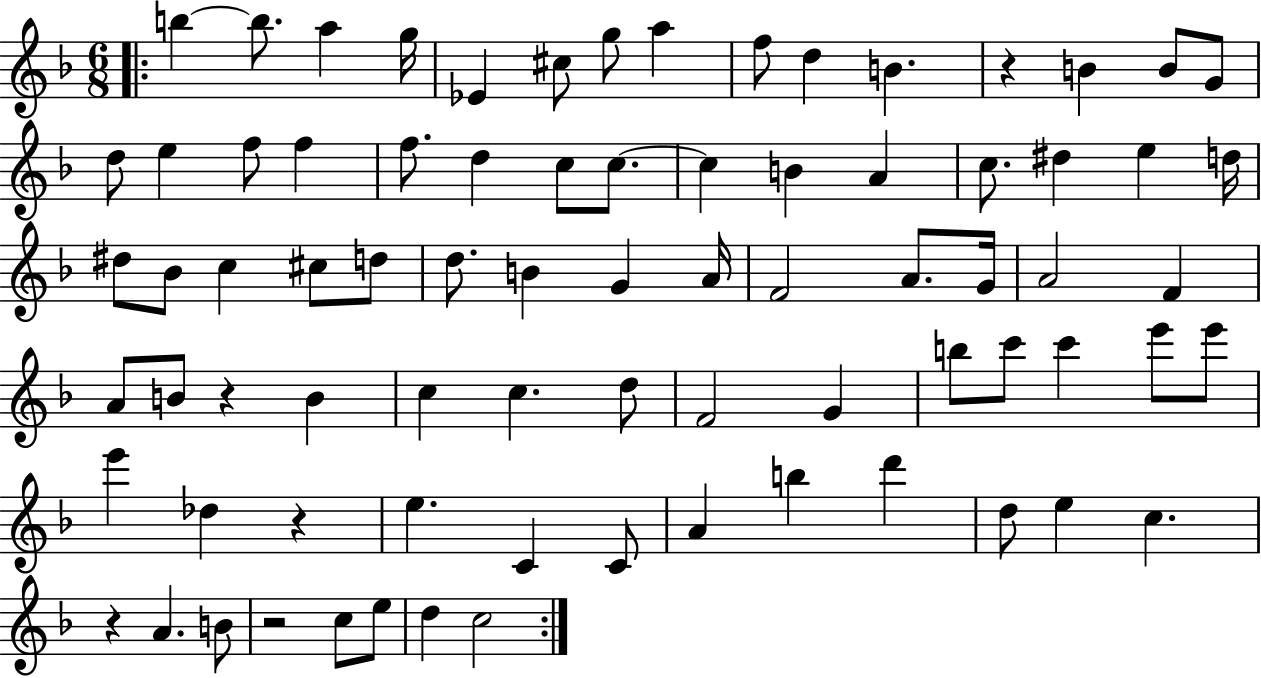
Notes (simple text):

B5/q B5/e. A5/q G5/s Eb4/q C#5/e G5/e A5/q F5/e D5/q B4/q. R/q B4/q B4/e G4/e D5/e E5/q F5/e F5/q F5/e. D5/q C5/e C5/e. C5/q B4/q A4/q C5/e. D#5/q E5/q D5/s D#5/e Bb4/e C5/q C#5/e D5/e D5/e. B4/q G4/q A4/s F4/h A4/e. G4/s A4/h F4/q A4/e B4/e R/q B4/q C5/q C5/q. D5/e F4/h G4/q B5/e C6/e C6/q E6/e E6/e E6/q Db5/q R/q E5/q. C4/q C4/e A4/q B5/q D6/q D5/e E5/q C5/q. R/q A4/q. B4/e R/h C5/e E5/e D5/q C5/h